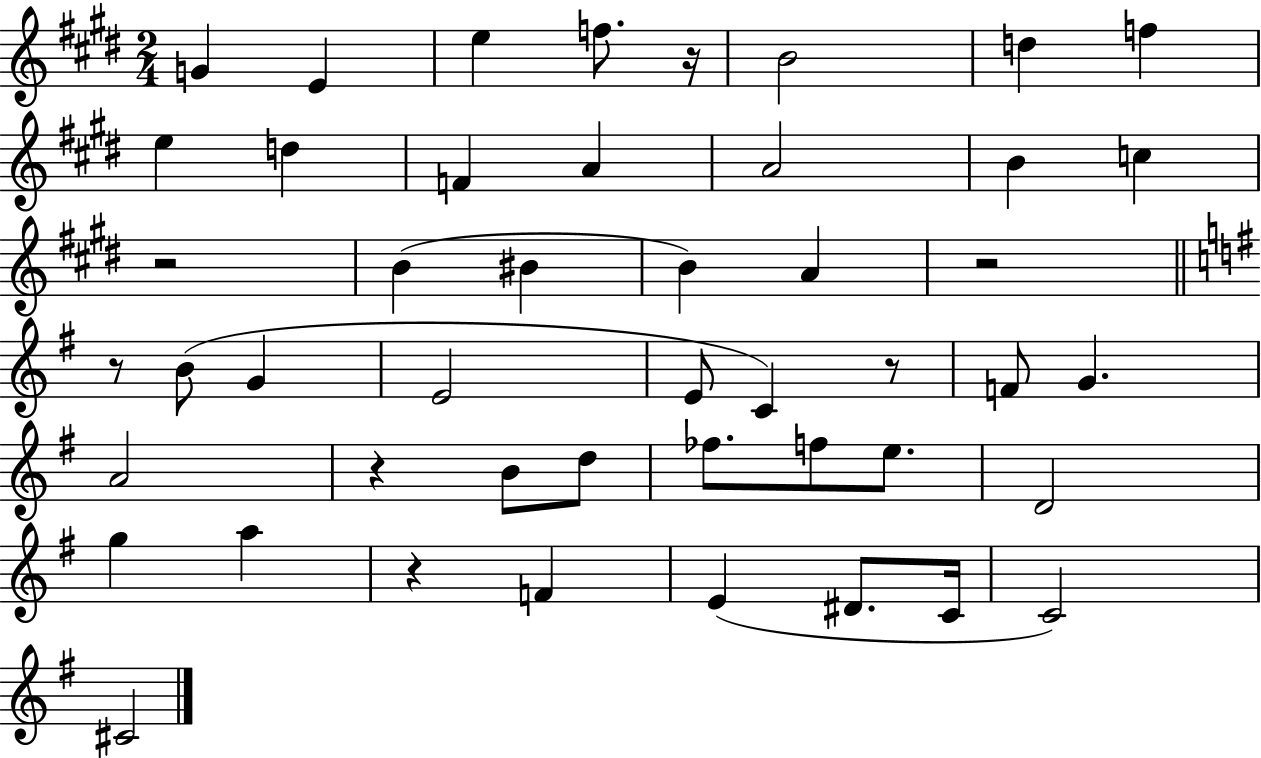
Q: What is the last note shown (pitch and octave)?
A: C#4